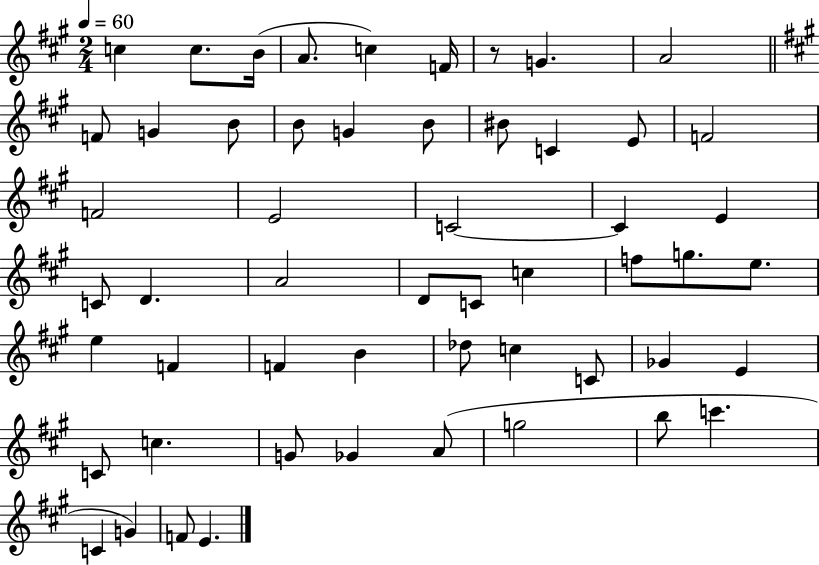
{
  \clef treble
  \numericTimeSignature
  \time 2/4
  \key a \major
  \tempo 4 = 60
  c''4 c''8. b'16( | a'8. c''4) f'16 | r8 g'4. | a'2 | \break \bar "||" \break \key a \major f'8 g'4 b'8 | b'8 g'4 b'8 | bis'8 c'4 e'8 | f'2 | \break f'2 | e'2 | c'2~ | c'4 e'4 | \break c'8 d'4. | a'2 | d'8 c'8 c''4 | f''8 g''8. e''8. | \break e''4 f'4 | f'4 b'4 | des''8 c''4 c'8 | ges'4 e'4 | \break c'8 c''4. | g'8 ges'4 a'8( | g''2 | b''8 c'''4. | \break c'4 g'4) | f'8 e'4. | \bar "|."
}